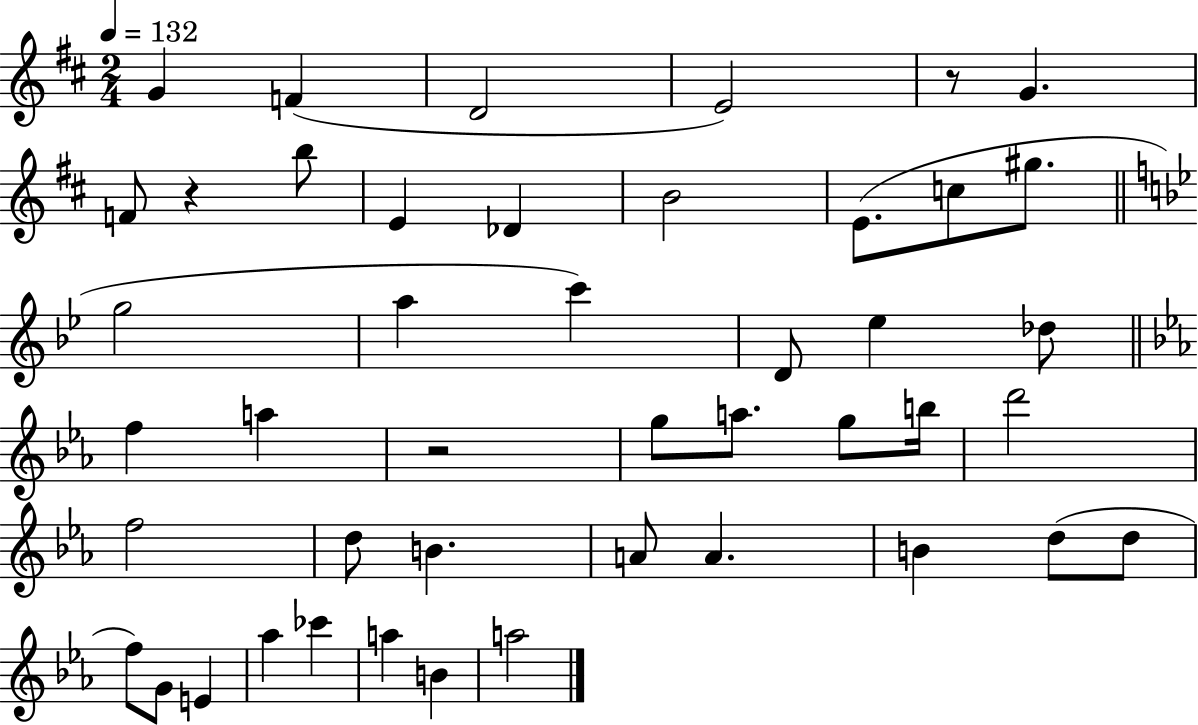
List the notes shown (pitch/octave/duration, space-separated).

G4/q F4/q D4/h E4/h R/e G4/q. F4/e R/q B5/e E4/q Db4/q B4/h E4/e. C5/e G#5/e. G5/h A5/q C6/q D4/e Eb5/q Db5/e F5/q A5/q R/h G5/e A5/e. G5/e B5/s D6/h F5/h D5/e B4/q. A4/e A4/q. B4/q D5/e D5/e F5/e G4/e E4/q Ab5/q Cb6/q A5/q B4/q A5/h